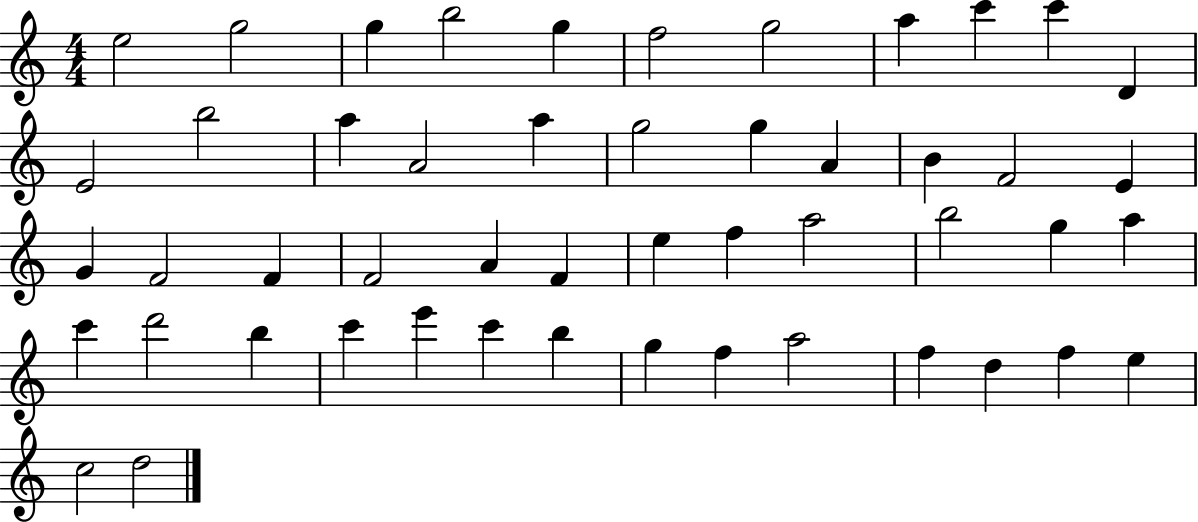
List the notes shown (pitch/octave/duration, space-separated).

E5/h G5/h G5/q B5/h G5/q F5/h G5/h A5/q C6/q C6/q D4/q E4/h B5/h A5/q A4/h A5/q G5/h G5/q A4/q B4/q F4/h E4/q G4/q F4/h F4/q F4/h A4/q F4/q E5/q F5/q A5/h B5/h G5/q A5/q C6/q D6/h B5/q C6/q E6/q C6/q B5/q G5/q F5/q A5/h F5/q D5/q F5/q E5/q C5/h D5/h